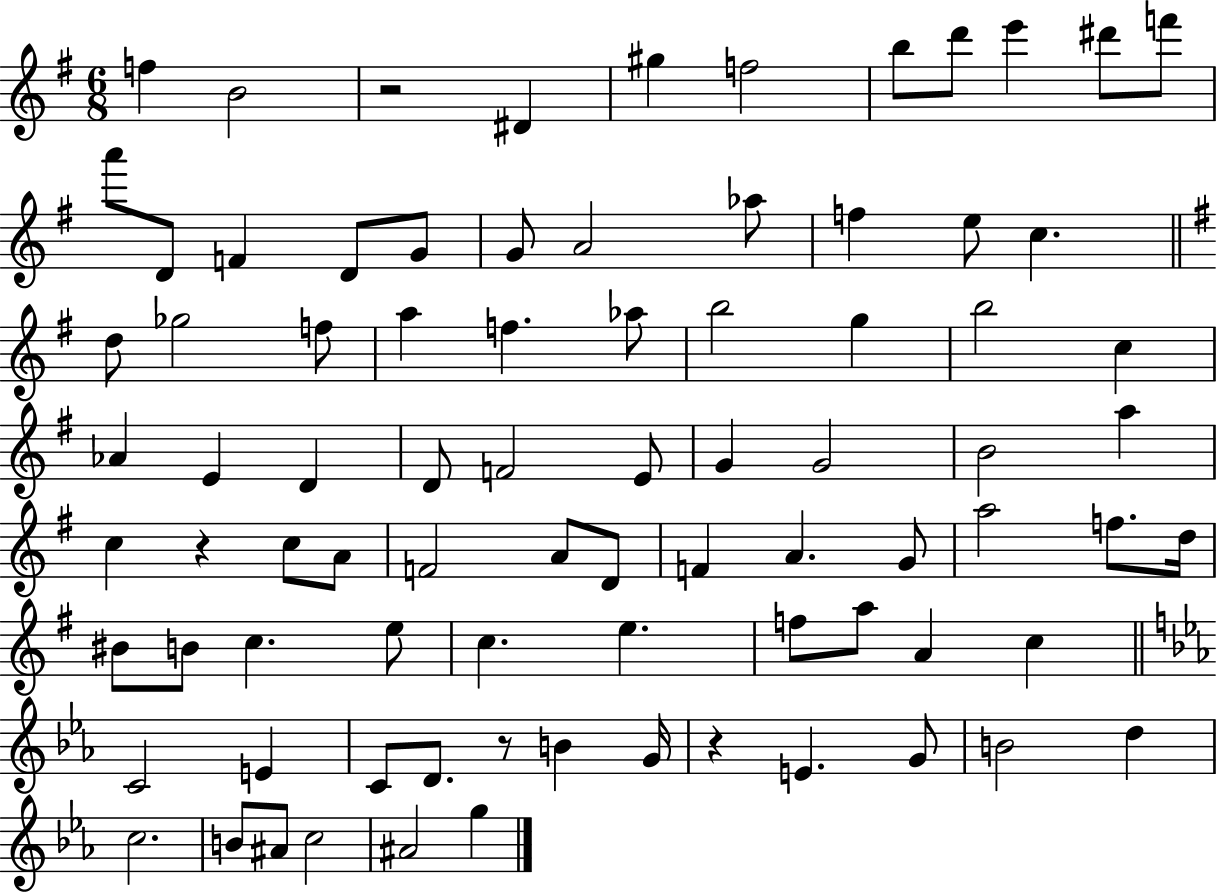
{
  \clef treble
  \numericTimeSignature
  \time 6/8
  \key g \major
  f''4 b'2 | r2 dis'4 | gis''4 f''2 | b''8 d'''8 e'''4 dis'''8 f'''8 | \break a'''8 d'8 f'4 d'8 g'8 | g'8 a'2 aes''8 | f''4 e''8 c''4. | \bar "||" \break \key e \minor d''8 ges''2 f''8 | a''4 f''4. aes''8 | b''2 g''4 | b''2 c''4 | \break aes'4 e'4 d'4 | d'8 f'2 e'8 | g'4 g'2 | b'2 a''4 | \break c''4 r4 c''8 a'8 | f'2 a'8 d'8 | f'4 a'4. g'8 | a''2 f''8. d''16 | \break bis'8 b'8 c''4. e''8 | c''4. e''4. | f''8 a''8 a'4 c''4 | \bar "||" \break \key ees \major c'2 e'4 | c'8 d'8. r8 b'4 g'16 | r4 e'4. g'8 | b'2 d''4 | \break c''2. | b'8 ais'8 c''2 | ais'2 g''4 | \bar "|."
}